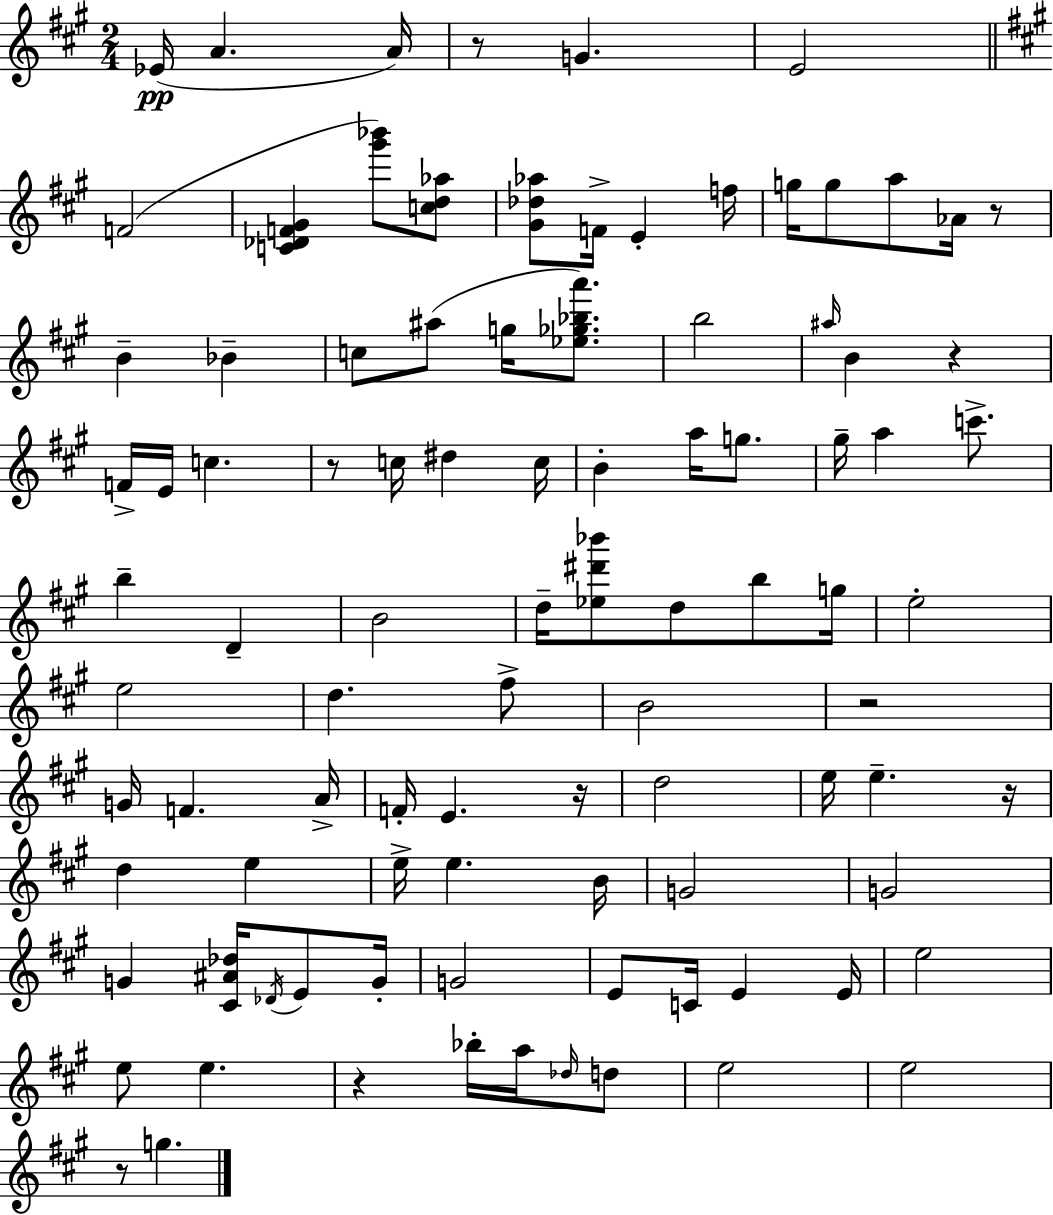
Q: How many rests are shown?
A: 9